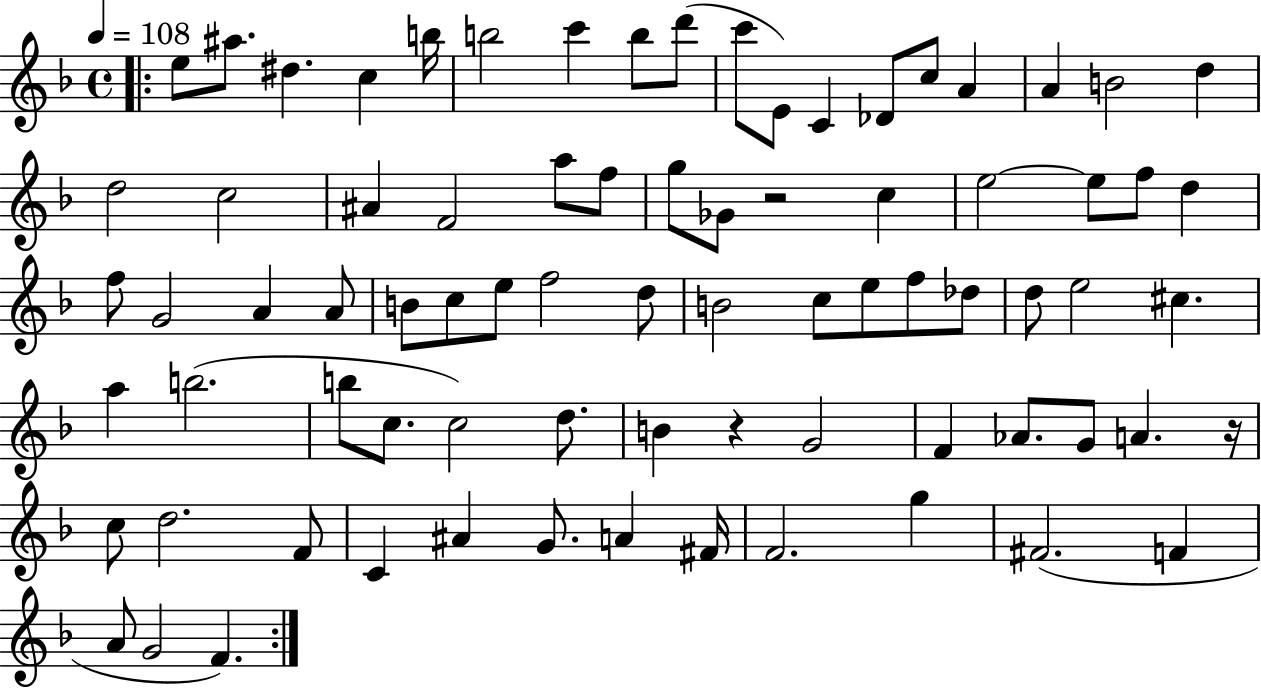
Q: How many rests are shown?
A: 3